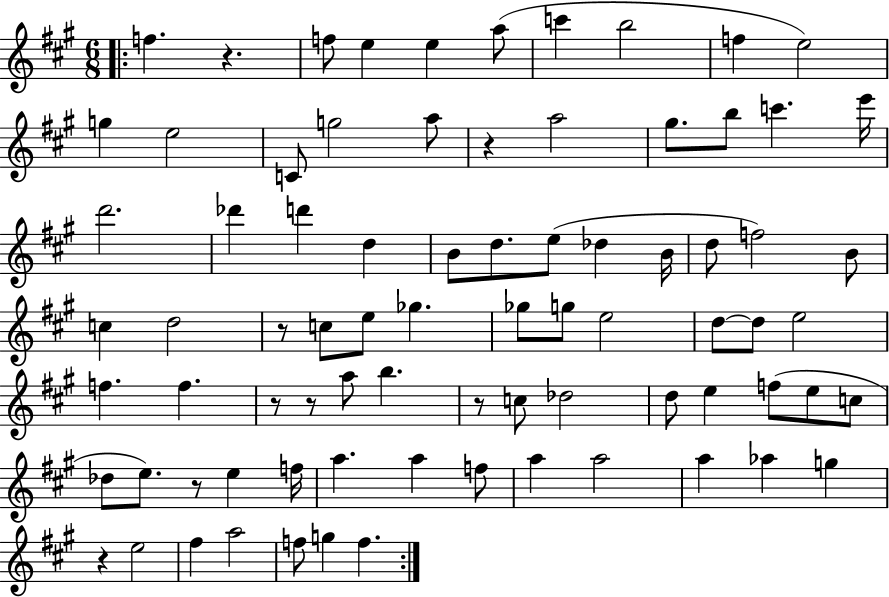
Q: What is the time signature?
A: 6/8